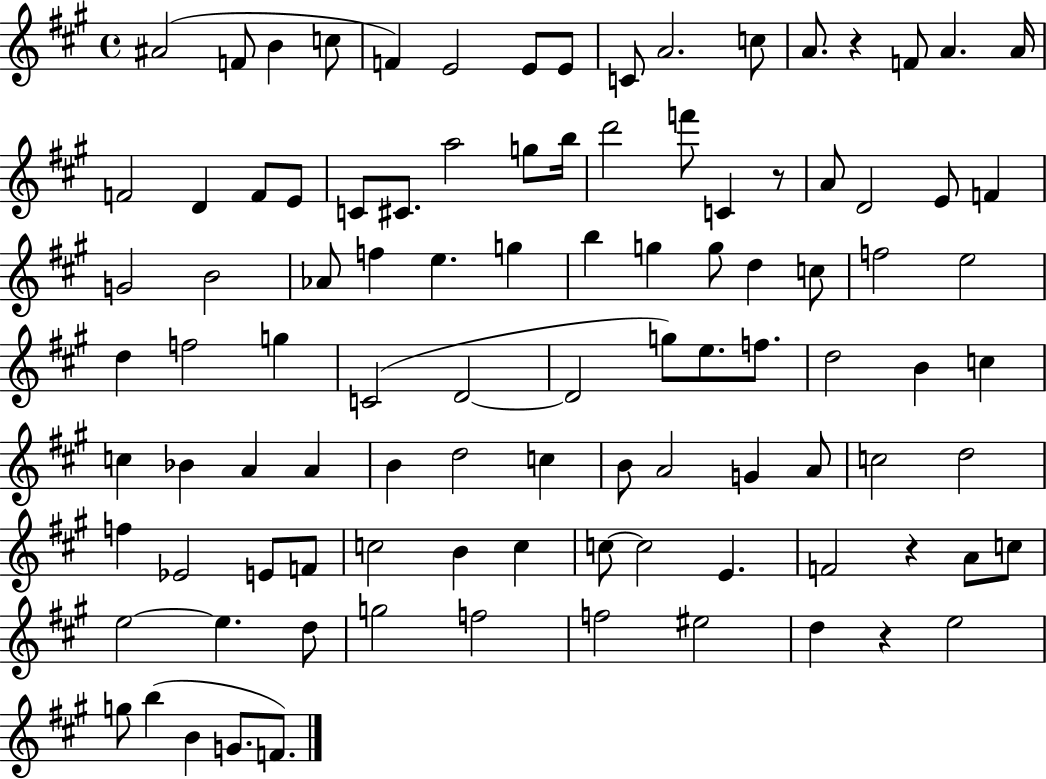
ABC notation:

X:1
T:
M:C
L:1/8
K:A
(^A4 =F B2 =c | =F2) E4 E E | =C A6 =c | A3/2 z2 =F A3 A/2 |
=F4 D2 =F E | =C ^C3/2 a4 =g b/2 | d'4 =f' =C2 z | A D4 E =F2 |
=G4 B4 | _A =f2 e3 =g2 | b2 =g2 =g d2 =c | =f4 e4 |
d2 =f4 =g2 | (=C4 D4- | D4 =g) e3/2 =f3/2 | d4 B2 =c2 |
=c2 _B2 A2 A2 | B2 d4 =c2 | B A4 =G2 A | =c4 d4 |
=f2 _E4 =E =F | =c4 B2 =c2 | =c- =c4 E3 | =F4 z2 A =c |
e4- e3 d | =g4 =f4 | =f4 ^e4 | d2 z2 e4 |
=g (b2 B2 =G3/2 =F3/2) |]